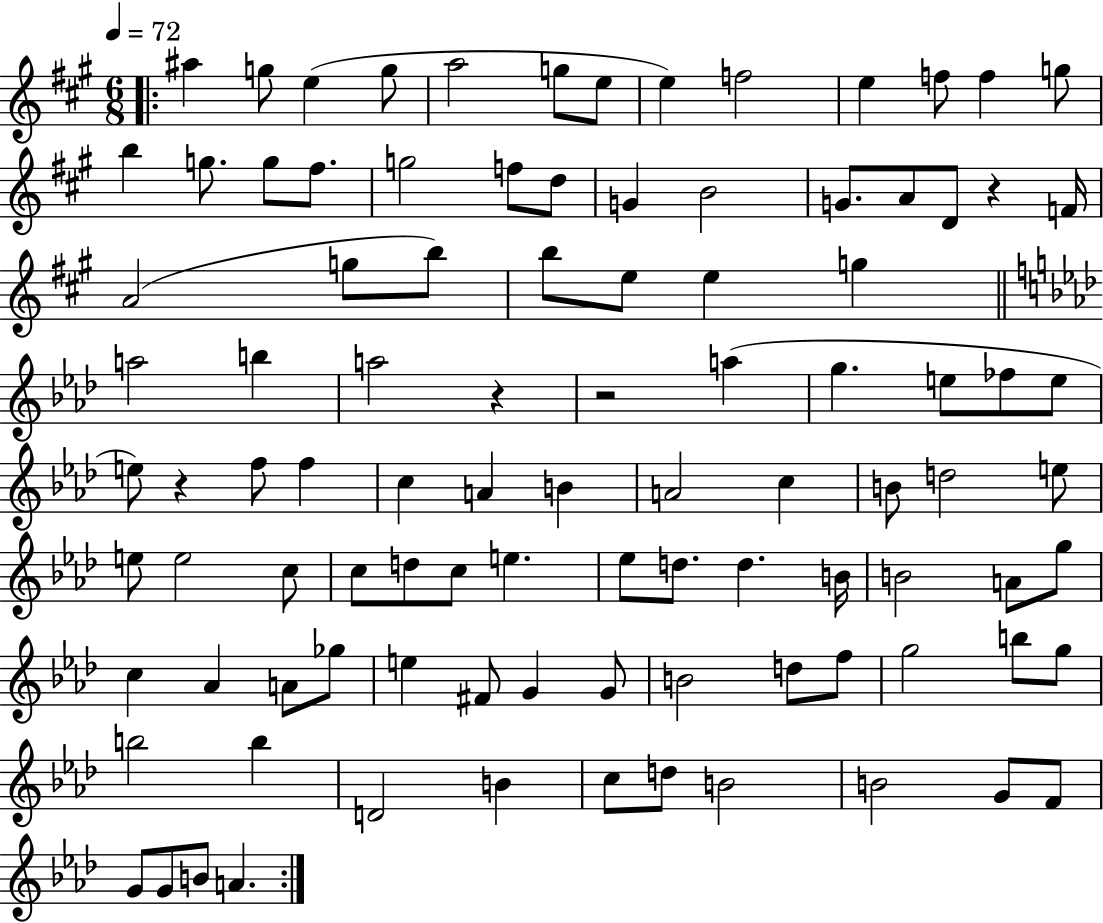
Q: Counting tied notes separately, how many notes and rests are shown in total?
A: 98